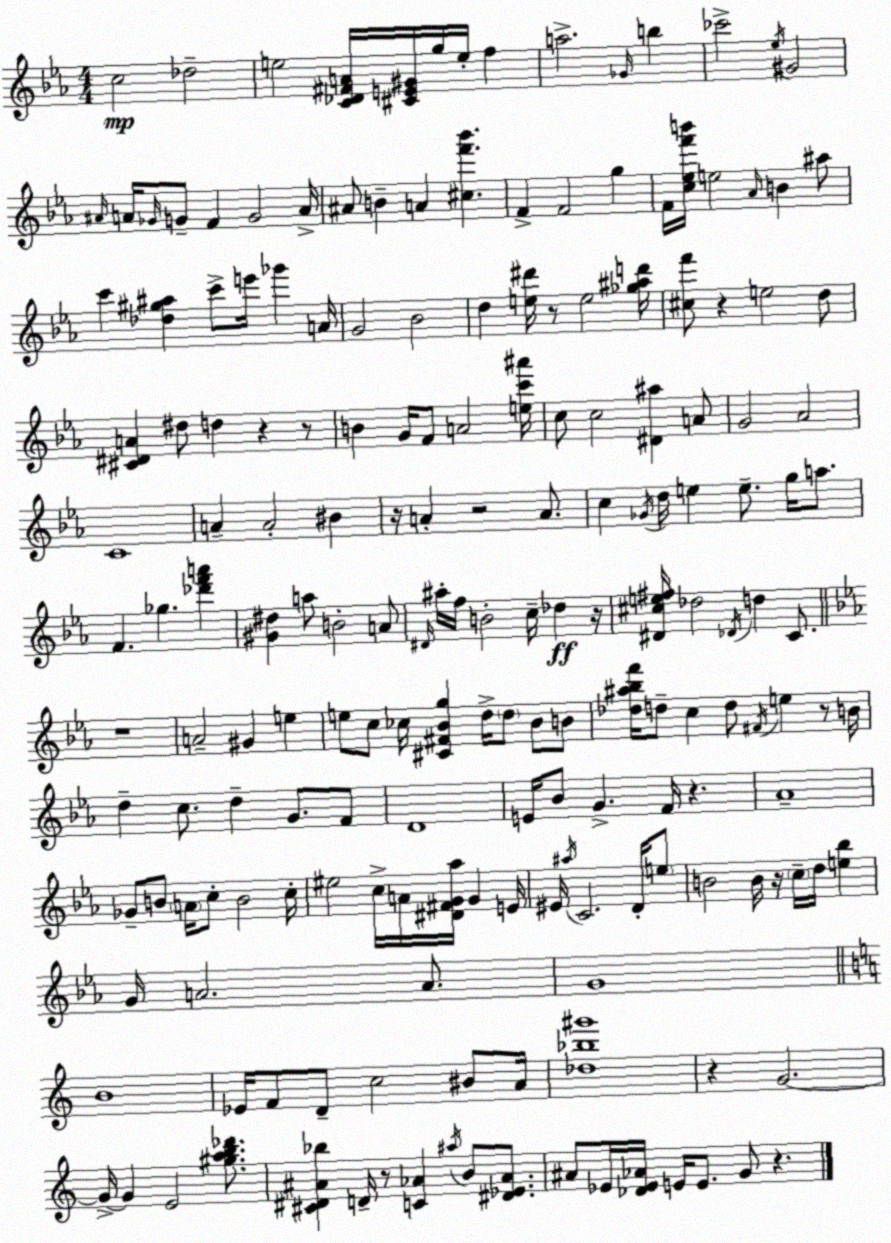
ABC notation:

X:1
T:
M:4/4
L:1/8
K:Eb
!mp!c4 !tenuto!_d4 | =e4 [C_D^F=A]/2 [^C=E^G]/2 =g/2 .=e/2 =f2 | !accent!=a6 {_G/2} =b2 | !accent!_c'4 {/e/2} ^G4 |
{^A/2} =A/2 {_G/2} !tenuto!=G F2 =G4 !accent!=A/2 | ^A !tenuto!=B2 =A2 [^cf'_b']3 | !accent!F2 F4 g2 | F/2 [cef'=b']/2 =e4 {A/2} =B2 ^a |
c'2 [_d^g^a]2 !accent!c' =e'/2 _g'2 =A/2 | G4 B4 | d2 [=e^d']/2 z =e4 [_g^a=d']/2 | [^cf'] z2 =e4 d |
[^C^D=A]2 ^d =d2 z2 z | =B2 G/2 F =A4 [=ec'^a']/2 | c c4 [^D^a]2 =A | G4 A4 |
C8 | !tenuto!=A2 .=A4 ^B2 | z/2 .=A2 z4 =A3/2 | c2 {/_G/2} d/2 =e2 !tenuto!=e3/2 =g/2 =a3/2 |
F3 _g3 [_d'f'=a']2 | [^G^d]2 =a .=B4 =A | {^D/2} .^a/2 f/2 .=B4 !tenuto!c/2 !ff!_d2 z/2 | [^D^c=e^f]/2 _d4 {/_D/2} =d2 =C3/2 ||
K:Eb
z8 | !tenuto!=A4 ^G2 =e2 | =e c _c/2 [^C^FBg]2 !accent!d/2 d B =B | [_d^abf']/2 !tenuto!=d c2 =d {/^F/2} =e2 z =B/2 |
!tenuto!d2 c3/2 !tenuto!d2 G3/2 F | D8 | =E/2 B !accent!G3 F/2 z3 | !tenuto!A8 |
!tenuto!_G =B =A/2 .c =B4 .c/2 | ^e4 !accent!c/2 =A/2 [^D^FG_a]/2 G2 =E/2 | ^E/2 {/^a/2} C6 .D/2 =e | =B4 =B/2 z/2 !tenuto!c/2 d/2 [=e_b]2 |
G/2 =A6 =A3/2 | G8 ||
K:C
B8 | _E/2 F !tenuto!D c4 ^B A/2 | [_d_b^g']8 | z2 G6- |
!accent!G/2- G2 E4 [^gab_d']3/2 | [^C^D^A_b]2 !tenuto!=D/2 z [=C_A]2 {/^a/2} =B [^D_E_A]3/2 | ^A _E/2 [_D_E_A]/2 =E/2 =E3/2 G z3 |]